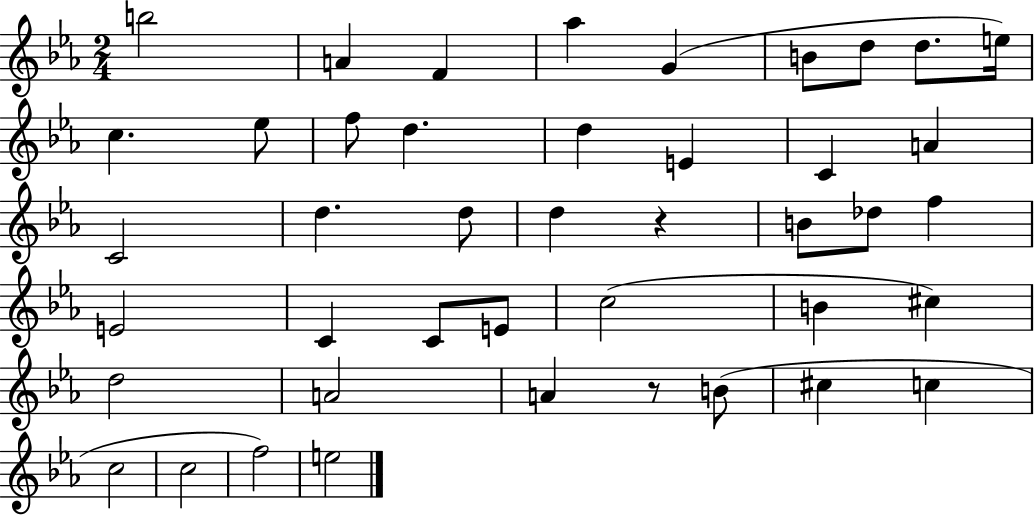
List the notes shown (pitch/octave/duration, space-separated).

B5/h A4/q F4/q Ab5/q G4/q B4/e D5/e D5/e. E5/s C5/q. Eb5/e F5/e D5/q. D5/q E4/q C4/q A4/q C4/h D5/q. D5/e D5/q R/q B4/e Db5/e F5/q E4/h C4/q C4/e E4/e C5/h B4/q C#5/q D5/h A4/h A4/q R/e B4/e C#5/q C5/q C5/h C5/h F5/h E5/h